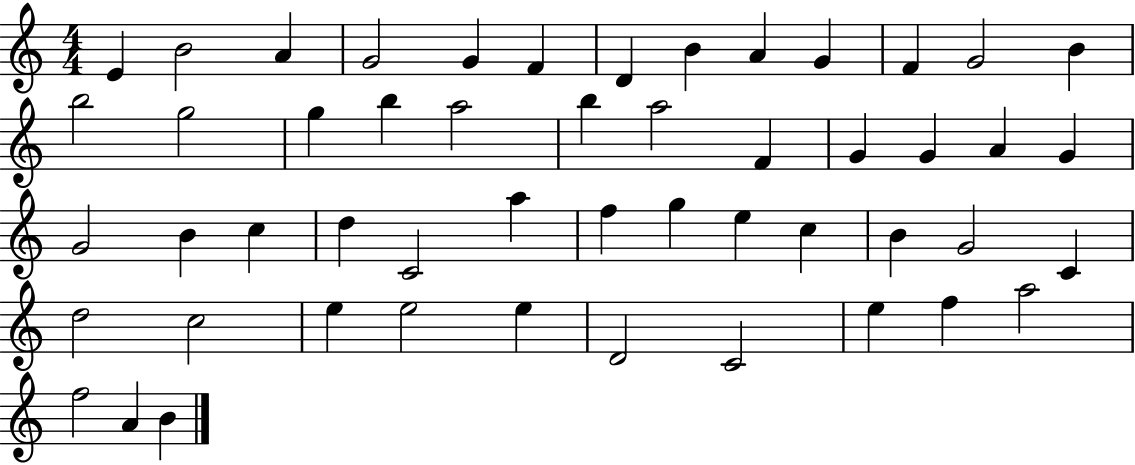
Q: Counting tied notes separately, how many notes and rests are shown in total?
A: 51